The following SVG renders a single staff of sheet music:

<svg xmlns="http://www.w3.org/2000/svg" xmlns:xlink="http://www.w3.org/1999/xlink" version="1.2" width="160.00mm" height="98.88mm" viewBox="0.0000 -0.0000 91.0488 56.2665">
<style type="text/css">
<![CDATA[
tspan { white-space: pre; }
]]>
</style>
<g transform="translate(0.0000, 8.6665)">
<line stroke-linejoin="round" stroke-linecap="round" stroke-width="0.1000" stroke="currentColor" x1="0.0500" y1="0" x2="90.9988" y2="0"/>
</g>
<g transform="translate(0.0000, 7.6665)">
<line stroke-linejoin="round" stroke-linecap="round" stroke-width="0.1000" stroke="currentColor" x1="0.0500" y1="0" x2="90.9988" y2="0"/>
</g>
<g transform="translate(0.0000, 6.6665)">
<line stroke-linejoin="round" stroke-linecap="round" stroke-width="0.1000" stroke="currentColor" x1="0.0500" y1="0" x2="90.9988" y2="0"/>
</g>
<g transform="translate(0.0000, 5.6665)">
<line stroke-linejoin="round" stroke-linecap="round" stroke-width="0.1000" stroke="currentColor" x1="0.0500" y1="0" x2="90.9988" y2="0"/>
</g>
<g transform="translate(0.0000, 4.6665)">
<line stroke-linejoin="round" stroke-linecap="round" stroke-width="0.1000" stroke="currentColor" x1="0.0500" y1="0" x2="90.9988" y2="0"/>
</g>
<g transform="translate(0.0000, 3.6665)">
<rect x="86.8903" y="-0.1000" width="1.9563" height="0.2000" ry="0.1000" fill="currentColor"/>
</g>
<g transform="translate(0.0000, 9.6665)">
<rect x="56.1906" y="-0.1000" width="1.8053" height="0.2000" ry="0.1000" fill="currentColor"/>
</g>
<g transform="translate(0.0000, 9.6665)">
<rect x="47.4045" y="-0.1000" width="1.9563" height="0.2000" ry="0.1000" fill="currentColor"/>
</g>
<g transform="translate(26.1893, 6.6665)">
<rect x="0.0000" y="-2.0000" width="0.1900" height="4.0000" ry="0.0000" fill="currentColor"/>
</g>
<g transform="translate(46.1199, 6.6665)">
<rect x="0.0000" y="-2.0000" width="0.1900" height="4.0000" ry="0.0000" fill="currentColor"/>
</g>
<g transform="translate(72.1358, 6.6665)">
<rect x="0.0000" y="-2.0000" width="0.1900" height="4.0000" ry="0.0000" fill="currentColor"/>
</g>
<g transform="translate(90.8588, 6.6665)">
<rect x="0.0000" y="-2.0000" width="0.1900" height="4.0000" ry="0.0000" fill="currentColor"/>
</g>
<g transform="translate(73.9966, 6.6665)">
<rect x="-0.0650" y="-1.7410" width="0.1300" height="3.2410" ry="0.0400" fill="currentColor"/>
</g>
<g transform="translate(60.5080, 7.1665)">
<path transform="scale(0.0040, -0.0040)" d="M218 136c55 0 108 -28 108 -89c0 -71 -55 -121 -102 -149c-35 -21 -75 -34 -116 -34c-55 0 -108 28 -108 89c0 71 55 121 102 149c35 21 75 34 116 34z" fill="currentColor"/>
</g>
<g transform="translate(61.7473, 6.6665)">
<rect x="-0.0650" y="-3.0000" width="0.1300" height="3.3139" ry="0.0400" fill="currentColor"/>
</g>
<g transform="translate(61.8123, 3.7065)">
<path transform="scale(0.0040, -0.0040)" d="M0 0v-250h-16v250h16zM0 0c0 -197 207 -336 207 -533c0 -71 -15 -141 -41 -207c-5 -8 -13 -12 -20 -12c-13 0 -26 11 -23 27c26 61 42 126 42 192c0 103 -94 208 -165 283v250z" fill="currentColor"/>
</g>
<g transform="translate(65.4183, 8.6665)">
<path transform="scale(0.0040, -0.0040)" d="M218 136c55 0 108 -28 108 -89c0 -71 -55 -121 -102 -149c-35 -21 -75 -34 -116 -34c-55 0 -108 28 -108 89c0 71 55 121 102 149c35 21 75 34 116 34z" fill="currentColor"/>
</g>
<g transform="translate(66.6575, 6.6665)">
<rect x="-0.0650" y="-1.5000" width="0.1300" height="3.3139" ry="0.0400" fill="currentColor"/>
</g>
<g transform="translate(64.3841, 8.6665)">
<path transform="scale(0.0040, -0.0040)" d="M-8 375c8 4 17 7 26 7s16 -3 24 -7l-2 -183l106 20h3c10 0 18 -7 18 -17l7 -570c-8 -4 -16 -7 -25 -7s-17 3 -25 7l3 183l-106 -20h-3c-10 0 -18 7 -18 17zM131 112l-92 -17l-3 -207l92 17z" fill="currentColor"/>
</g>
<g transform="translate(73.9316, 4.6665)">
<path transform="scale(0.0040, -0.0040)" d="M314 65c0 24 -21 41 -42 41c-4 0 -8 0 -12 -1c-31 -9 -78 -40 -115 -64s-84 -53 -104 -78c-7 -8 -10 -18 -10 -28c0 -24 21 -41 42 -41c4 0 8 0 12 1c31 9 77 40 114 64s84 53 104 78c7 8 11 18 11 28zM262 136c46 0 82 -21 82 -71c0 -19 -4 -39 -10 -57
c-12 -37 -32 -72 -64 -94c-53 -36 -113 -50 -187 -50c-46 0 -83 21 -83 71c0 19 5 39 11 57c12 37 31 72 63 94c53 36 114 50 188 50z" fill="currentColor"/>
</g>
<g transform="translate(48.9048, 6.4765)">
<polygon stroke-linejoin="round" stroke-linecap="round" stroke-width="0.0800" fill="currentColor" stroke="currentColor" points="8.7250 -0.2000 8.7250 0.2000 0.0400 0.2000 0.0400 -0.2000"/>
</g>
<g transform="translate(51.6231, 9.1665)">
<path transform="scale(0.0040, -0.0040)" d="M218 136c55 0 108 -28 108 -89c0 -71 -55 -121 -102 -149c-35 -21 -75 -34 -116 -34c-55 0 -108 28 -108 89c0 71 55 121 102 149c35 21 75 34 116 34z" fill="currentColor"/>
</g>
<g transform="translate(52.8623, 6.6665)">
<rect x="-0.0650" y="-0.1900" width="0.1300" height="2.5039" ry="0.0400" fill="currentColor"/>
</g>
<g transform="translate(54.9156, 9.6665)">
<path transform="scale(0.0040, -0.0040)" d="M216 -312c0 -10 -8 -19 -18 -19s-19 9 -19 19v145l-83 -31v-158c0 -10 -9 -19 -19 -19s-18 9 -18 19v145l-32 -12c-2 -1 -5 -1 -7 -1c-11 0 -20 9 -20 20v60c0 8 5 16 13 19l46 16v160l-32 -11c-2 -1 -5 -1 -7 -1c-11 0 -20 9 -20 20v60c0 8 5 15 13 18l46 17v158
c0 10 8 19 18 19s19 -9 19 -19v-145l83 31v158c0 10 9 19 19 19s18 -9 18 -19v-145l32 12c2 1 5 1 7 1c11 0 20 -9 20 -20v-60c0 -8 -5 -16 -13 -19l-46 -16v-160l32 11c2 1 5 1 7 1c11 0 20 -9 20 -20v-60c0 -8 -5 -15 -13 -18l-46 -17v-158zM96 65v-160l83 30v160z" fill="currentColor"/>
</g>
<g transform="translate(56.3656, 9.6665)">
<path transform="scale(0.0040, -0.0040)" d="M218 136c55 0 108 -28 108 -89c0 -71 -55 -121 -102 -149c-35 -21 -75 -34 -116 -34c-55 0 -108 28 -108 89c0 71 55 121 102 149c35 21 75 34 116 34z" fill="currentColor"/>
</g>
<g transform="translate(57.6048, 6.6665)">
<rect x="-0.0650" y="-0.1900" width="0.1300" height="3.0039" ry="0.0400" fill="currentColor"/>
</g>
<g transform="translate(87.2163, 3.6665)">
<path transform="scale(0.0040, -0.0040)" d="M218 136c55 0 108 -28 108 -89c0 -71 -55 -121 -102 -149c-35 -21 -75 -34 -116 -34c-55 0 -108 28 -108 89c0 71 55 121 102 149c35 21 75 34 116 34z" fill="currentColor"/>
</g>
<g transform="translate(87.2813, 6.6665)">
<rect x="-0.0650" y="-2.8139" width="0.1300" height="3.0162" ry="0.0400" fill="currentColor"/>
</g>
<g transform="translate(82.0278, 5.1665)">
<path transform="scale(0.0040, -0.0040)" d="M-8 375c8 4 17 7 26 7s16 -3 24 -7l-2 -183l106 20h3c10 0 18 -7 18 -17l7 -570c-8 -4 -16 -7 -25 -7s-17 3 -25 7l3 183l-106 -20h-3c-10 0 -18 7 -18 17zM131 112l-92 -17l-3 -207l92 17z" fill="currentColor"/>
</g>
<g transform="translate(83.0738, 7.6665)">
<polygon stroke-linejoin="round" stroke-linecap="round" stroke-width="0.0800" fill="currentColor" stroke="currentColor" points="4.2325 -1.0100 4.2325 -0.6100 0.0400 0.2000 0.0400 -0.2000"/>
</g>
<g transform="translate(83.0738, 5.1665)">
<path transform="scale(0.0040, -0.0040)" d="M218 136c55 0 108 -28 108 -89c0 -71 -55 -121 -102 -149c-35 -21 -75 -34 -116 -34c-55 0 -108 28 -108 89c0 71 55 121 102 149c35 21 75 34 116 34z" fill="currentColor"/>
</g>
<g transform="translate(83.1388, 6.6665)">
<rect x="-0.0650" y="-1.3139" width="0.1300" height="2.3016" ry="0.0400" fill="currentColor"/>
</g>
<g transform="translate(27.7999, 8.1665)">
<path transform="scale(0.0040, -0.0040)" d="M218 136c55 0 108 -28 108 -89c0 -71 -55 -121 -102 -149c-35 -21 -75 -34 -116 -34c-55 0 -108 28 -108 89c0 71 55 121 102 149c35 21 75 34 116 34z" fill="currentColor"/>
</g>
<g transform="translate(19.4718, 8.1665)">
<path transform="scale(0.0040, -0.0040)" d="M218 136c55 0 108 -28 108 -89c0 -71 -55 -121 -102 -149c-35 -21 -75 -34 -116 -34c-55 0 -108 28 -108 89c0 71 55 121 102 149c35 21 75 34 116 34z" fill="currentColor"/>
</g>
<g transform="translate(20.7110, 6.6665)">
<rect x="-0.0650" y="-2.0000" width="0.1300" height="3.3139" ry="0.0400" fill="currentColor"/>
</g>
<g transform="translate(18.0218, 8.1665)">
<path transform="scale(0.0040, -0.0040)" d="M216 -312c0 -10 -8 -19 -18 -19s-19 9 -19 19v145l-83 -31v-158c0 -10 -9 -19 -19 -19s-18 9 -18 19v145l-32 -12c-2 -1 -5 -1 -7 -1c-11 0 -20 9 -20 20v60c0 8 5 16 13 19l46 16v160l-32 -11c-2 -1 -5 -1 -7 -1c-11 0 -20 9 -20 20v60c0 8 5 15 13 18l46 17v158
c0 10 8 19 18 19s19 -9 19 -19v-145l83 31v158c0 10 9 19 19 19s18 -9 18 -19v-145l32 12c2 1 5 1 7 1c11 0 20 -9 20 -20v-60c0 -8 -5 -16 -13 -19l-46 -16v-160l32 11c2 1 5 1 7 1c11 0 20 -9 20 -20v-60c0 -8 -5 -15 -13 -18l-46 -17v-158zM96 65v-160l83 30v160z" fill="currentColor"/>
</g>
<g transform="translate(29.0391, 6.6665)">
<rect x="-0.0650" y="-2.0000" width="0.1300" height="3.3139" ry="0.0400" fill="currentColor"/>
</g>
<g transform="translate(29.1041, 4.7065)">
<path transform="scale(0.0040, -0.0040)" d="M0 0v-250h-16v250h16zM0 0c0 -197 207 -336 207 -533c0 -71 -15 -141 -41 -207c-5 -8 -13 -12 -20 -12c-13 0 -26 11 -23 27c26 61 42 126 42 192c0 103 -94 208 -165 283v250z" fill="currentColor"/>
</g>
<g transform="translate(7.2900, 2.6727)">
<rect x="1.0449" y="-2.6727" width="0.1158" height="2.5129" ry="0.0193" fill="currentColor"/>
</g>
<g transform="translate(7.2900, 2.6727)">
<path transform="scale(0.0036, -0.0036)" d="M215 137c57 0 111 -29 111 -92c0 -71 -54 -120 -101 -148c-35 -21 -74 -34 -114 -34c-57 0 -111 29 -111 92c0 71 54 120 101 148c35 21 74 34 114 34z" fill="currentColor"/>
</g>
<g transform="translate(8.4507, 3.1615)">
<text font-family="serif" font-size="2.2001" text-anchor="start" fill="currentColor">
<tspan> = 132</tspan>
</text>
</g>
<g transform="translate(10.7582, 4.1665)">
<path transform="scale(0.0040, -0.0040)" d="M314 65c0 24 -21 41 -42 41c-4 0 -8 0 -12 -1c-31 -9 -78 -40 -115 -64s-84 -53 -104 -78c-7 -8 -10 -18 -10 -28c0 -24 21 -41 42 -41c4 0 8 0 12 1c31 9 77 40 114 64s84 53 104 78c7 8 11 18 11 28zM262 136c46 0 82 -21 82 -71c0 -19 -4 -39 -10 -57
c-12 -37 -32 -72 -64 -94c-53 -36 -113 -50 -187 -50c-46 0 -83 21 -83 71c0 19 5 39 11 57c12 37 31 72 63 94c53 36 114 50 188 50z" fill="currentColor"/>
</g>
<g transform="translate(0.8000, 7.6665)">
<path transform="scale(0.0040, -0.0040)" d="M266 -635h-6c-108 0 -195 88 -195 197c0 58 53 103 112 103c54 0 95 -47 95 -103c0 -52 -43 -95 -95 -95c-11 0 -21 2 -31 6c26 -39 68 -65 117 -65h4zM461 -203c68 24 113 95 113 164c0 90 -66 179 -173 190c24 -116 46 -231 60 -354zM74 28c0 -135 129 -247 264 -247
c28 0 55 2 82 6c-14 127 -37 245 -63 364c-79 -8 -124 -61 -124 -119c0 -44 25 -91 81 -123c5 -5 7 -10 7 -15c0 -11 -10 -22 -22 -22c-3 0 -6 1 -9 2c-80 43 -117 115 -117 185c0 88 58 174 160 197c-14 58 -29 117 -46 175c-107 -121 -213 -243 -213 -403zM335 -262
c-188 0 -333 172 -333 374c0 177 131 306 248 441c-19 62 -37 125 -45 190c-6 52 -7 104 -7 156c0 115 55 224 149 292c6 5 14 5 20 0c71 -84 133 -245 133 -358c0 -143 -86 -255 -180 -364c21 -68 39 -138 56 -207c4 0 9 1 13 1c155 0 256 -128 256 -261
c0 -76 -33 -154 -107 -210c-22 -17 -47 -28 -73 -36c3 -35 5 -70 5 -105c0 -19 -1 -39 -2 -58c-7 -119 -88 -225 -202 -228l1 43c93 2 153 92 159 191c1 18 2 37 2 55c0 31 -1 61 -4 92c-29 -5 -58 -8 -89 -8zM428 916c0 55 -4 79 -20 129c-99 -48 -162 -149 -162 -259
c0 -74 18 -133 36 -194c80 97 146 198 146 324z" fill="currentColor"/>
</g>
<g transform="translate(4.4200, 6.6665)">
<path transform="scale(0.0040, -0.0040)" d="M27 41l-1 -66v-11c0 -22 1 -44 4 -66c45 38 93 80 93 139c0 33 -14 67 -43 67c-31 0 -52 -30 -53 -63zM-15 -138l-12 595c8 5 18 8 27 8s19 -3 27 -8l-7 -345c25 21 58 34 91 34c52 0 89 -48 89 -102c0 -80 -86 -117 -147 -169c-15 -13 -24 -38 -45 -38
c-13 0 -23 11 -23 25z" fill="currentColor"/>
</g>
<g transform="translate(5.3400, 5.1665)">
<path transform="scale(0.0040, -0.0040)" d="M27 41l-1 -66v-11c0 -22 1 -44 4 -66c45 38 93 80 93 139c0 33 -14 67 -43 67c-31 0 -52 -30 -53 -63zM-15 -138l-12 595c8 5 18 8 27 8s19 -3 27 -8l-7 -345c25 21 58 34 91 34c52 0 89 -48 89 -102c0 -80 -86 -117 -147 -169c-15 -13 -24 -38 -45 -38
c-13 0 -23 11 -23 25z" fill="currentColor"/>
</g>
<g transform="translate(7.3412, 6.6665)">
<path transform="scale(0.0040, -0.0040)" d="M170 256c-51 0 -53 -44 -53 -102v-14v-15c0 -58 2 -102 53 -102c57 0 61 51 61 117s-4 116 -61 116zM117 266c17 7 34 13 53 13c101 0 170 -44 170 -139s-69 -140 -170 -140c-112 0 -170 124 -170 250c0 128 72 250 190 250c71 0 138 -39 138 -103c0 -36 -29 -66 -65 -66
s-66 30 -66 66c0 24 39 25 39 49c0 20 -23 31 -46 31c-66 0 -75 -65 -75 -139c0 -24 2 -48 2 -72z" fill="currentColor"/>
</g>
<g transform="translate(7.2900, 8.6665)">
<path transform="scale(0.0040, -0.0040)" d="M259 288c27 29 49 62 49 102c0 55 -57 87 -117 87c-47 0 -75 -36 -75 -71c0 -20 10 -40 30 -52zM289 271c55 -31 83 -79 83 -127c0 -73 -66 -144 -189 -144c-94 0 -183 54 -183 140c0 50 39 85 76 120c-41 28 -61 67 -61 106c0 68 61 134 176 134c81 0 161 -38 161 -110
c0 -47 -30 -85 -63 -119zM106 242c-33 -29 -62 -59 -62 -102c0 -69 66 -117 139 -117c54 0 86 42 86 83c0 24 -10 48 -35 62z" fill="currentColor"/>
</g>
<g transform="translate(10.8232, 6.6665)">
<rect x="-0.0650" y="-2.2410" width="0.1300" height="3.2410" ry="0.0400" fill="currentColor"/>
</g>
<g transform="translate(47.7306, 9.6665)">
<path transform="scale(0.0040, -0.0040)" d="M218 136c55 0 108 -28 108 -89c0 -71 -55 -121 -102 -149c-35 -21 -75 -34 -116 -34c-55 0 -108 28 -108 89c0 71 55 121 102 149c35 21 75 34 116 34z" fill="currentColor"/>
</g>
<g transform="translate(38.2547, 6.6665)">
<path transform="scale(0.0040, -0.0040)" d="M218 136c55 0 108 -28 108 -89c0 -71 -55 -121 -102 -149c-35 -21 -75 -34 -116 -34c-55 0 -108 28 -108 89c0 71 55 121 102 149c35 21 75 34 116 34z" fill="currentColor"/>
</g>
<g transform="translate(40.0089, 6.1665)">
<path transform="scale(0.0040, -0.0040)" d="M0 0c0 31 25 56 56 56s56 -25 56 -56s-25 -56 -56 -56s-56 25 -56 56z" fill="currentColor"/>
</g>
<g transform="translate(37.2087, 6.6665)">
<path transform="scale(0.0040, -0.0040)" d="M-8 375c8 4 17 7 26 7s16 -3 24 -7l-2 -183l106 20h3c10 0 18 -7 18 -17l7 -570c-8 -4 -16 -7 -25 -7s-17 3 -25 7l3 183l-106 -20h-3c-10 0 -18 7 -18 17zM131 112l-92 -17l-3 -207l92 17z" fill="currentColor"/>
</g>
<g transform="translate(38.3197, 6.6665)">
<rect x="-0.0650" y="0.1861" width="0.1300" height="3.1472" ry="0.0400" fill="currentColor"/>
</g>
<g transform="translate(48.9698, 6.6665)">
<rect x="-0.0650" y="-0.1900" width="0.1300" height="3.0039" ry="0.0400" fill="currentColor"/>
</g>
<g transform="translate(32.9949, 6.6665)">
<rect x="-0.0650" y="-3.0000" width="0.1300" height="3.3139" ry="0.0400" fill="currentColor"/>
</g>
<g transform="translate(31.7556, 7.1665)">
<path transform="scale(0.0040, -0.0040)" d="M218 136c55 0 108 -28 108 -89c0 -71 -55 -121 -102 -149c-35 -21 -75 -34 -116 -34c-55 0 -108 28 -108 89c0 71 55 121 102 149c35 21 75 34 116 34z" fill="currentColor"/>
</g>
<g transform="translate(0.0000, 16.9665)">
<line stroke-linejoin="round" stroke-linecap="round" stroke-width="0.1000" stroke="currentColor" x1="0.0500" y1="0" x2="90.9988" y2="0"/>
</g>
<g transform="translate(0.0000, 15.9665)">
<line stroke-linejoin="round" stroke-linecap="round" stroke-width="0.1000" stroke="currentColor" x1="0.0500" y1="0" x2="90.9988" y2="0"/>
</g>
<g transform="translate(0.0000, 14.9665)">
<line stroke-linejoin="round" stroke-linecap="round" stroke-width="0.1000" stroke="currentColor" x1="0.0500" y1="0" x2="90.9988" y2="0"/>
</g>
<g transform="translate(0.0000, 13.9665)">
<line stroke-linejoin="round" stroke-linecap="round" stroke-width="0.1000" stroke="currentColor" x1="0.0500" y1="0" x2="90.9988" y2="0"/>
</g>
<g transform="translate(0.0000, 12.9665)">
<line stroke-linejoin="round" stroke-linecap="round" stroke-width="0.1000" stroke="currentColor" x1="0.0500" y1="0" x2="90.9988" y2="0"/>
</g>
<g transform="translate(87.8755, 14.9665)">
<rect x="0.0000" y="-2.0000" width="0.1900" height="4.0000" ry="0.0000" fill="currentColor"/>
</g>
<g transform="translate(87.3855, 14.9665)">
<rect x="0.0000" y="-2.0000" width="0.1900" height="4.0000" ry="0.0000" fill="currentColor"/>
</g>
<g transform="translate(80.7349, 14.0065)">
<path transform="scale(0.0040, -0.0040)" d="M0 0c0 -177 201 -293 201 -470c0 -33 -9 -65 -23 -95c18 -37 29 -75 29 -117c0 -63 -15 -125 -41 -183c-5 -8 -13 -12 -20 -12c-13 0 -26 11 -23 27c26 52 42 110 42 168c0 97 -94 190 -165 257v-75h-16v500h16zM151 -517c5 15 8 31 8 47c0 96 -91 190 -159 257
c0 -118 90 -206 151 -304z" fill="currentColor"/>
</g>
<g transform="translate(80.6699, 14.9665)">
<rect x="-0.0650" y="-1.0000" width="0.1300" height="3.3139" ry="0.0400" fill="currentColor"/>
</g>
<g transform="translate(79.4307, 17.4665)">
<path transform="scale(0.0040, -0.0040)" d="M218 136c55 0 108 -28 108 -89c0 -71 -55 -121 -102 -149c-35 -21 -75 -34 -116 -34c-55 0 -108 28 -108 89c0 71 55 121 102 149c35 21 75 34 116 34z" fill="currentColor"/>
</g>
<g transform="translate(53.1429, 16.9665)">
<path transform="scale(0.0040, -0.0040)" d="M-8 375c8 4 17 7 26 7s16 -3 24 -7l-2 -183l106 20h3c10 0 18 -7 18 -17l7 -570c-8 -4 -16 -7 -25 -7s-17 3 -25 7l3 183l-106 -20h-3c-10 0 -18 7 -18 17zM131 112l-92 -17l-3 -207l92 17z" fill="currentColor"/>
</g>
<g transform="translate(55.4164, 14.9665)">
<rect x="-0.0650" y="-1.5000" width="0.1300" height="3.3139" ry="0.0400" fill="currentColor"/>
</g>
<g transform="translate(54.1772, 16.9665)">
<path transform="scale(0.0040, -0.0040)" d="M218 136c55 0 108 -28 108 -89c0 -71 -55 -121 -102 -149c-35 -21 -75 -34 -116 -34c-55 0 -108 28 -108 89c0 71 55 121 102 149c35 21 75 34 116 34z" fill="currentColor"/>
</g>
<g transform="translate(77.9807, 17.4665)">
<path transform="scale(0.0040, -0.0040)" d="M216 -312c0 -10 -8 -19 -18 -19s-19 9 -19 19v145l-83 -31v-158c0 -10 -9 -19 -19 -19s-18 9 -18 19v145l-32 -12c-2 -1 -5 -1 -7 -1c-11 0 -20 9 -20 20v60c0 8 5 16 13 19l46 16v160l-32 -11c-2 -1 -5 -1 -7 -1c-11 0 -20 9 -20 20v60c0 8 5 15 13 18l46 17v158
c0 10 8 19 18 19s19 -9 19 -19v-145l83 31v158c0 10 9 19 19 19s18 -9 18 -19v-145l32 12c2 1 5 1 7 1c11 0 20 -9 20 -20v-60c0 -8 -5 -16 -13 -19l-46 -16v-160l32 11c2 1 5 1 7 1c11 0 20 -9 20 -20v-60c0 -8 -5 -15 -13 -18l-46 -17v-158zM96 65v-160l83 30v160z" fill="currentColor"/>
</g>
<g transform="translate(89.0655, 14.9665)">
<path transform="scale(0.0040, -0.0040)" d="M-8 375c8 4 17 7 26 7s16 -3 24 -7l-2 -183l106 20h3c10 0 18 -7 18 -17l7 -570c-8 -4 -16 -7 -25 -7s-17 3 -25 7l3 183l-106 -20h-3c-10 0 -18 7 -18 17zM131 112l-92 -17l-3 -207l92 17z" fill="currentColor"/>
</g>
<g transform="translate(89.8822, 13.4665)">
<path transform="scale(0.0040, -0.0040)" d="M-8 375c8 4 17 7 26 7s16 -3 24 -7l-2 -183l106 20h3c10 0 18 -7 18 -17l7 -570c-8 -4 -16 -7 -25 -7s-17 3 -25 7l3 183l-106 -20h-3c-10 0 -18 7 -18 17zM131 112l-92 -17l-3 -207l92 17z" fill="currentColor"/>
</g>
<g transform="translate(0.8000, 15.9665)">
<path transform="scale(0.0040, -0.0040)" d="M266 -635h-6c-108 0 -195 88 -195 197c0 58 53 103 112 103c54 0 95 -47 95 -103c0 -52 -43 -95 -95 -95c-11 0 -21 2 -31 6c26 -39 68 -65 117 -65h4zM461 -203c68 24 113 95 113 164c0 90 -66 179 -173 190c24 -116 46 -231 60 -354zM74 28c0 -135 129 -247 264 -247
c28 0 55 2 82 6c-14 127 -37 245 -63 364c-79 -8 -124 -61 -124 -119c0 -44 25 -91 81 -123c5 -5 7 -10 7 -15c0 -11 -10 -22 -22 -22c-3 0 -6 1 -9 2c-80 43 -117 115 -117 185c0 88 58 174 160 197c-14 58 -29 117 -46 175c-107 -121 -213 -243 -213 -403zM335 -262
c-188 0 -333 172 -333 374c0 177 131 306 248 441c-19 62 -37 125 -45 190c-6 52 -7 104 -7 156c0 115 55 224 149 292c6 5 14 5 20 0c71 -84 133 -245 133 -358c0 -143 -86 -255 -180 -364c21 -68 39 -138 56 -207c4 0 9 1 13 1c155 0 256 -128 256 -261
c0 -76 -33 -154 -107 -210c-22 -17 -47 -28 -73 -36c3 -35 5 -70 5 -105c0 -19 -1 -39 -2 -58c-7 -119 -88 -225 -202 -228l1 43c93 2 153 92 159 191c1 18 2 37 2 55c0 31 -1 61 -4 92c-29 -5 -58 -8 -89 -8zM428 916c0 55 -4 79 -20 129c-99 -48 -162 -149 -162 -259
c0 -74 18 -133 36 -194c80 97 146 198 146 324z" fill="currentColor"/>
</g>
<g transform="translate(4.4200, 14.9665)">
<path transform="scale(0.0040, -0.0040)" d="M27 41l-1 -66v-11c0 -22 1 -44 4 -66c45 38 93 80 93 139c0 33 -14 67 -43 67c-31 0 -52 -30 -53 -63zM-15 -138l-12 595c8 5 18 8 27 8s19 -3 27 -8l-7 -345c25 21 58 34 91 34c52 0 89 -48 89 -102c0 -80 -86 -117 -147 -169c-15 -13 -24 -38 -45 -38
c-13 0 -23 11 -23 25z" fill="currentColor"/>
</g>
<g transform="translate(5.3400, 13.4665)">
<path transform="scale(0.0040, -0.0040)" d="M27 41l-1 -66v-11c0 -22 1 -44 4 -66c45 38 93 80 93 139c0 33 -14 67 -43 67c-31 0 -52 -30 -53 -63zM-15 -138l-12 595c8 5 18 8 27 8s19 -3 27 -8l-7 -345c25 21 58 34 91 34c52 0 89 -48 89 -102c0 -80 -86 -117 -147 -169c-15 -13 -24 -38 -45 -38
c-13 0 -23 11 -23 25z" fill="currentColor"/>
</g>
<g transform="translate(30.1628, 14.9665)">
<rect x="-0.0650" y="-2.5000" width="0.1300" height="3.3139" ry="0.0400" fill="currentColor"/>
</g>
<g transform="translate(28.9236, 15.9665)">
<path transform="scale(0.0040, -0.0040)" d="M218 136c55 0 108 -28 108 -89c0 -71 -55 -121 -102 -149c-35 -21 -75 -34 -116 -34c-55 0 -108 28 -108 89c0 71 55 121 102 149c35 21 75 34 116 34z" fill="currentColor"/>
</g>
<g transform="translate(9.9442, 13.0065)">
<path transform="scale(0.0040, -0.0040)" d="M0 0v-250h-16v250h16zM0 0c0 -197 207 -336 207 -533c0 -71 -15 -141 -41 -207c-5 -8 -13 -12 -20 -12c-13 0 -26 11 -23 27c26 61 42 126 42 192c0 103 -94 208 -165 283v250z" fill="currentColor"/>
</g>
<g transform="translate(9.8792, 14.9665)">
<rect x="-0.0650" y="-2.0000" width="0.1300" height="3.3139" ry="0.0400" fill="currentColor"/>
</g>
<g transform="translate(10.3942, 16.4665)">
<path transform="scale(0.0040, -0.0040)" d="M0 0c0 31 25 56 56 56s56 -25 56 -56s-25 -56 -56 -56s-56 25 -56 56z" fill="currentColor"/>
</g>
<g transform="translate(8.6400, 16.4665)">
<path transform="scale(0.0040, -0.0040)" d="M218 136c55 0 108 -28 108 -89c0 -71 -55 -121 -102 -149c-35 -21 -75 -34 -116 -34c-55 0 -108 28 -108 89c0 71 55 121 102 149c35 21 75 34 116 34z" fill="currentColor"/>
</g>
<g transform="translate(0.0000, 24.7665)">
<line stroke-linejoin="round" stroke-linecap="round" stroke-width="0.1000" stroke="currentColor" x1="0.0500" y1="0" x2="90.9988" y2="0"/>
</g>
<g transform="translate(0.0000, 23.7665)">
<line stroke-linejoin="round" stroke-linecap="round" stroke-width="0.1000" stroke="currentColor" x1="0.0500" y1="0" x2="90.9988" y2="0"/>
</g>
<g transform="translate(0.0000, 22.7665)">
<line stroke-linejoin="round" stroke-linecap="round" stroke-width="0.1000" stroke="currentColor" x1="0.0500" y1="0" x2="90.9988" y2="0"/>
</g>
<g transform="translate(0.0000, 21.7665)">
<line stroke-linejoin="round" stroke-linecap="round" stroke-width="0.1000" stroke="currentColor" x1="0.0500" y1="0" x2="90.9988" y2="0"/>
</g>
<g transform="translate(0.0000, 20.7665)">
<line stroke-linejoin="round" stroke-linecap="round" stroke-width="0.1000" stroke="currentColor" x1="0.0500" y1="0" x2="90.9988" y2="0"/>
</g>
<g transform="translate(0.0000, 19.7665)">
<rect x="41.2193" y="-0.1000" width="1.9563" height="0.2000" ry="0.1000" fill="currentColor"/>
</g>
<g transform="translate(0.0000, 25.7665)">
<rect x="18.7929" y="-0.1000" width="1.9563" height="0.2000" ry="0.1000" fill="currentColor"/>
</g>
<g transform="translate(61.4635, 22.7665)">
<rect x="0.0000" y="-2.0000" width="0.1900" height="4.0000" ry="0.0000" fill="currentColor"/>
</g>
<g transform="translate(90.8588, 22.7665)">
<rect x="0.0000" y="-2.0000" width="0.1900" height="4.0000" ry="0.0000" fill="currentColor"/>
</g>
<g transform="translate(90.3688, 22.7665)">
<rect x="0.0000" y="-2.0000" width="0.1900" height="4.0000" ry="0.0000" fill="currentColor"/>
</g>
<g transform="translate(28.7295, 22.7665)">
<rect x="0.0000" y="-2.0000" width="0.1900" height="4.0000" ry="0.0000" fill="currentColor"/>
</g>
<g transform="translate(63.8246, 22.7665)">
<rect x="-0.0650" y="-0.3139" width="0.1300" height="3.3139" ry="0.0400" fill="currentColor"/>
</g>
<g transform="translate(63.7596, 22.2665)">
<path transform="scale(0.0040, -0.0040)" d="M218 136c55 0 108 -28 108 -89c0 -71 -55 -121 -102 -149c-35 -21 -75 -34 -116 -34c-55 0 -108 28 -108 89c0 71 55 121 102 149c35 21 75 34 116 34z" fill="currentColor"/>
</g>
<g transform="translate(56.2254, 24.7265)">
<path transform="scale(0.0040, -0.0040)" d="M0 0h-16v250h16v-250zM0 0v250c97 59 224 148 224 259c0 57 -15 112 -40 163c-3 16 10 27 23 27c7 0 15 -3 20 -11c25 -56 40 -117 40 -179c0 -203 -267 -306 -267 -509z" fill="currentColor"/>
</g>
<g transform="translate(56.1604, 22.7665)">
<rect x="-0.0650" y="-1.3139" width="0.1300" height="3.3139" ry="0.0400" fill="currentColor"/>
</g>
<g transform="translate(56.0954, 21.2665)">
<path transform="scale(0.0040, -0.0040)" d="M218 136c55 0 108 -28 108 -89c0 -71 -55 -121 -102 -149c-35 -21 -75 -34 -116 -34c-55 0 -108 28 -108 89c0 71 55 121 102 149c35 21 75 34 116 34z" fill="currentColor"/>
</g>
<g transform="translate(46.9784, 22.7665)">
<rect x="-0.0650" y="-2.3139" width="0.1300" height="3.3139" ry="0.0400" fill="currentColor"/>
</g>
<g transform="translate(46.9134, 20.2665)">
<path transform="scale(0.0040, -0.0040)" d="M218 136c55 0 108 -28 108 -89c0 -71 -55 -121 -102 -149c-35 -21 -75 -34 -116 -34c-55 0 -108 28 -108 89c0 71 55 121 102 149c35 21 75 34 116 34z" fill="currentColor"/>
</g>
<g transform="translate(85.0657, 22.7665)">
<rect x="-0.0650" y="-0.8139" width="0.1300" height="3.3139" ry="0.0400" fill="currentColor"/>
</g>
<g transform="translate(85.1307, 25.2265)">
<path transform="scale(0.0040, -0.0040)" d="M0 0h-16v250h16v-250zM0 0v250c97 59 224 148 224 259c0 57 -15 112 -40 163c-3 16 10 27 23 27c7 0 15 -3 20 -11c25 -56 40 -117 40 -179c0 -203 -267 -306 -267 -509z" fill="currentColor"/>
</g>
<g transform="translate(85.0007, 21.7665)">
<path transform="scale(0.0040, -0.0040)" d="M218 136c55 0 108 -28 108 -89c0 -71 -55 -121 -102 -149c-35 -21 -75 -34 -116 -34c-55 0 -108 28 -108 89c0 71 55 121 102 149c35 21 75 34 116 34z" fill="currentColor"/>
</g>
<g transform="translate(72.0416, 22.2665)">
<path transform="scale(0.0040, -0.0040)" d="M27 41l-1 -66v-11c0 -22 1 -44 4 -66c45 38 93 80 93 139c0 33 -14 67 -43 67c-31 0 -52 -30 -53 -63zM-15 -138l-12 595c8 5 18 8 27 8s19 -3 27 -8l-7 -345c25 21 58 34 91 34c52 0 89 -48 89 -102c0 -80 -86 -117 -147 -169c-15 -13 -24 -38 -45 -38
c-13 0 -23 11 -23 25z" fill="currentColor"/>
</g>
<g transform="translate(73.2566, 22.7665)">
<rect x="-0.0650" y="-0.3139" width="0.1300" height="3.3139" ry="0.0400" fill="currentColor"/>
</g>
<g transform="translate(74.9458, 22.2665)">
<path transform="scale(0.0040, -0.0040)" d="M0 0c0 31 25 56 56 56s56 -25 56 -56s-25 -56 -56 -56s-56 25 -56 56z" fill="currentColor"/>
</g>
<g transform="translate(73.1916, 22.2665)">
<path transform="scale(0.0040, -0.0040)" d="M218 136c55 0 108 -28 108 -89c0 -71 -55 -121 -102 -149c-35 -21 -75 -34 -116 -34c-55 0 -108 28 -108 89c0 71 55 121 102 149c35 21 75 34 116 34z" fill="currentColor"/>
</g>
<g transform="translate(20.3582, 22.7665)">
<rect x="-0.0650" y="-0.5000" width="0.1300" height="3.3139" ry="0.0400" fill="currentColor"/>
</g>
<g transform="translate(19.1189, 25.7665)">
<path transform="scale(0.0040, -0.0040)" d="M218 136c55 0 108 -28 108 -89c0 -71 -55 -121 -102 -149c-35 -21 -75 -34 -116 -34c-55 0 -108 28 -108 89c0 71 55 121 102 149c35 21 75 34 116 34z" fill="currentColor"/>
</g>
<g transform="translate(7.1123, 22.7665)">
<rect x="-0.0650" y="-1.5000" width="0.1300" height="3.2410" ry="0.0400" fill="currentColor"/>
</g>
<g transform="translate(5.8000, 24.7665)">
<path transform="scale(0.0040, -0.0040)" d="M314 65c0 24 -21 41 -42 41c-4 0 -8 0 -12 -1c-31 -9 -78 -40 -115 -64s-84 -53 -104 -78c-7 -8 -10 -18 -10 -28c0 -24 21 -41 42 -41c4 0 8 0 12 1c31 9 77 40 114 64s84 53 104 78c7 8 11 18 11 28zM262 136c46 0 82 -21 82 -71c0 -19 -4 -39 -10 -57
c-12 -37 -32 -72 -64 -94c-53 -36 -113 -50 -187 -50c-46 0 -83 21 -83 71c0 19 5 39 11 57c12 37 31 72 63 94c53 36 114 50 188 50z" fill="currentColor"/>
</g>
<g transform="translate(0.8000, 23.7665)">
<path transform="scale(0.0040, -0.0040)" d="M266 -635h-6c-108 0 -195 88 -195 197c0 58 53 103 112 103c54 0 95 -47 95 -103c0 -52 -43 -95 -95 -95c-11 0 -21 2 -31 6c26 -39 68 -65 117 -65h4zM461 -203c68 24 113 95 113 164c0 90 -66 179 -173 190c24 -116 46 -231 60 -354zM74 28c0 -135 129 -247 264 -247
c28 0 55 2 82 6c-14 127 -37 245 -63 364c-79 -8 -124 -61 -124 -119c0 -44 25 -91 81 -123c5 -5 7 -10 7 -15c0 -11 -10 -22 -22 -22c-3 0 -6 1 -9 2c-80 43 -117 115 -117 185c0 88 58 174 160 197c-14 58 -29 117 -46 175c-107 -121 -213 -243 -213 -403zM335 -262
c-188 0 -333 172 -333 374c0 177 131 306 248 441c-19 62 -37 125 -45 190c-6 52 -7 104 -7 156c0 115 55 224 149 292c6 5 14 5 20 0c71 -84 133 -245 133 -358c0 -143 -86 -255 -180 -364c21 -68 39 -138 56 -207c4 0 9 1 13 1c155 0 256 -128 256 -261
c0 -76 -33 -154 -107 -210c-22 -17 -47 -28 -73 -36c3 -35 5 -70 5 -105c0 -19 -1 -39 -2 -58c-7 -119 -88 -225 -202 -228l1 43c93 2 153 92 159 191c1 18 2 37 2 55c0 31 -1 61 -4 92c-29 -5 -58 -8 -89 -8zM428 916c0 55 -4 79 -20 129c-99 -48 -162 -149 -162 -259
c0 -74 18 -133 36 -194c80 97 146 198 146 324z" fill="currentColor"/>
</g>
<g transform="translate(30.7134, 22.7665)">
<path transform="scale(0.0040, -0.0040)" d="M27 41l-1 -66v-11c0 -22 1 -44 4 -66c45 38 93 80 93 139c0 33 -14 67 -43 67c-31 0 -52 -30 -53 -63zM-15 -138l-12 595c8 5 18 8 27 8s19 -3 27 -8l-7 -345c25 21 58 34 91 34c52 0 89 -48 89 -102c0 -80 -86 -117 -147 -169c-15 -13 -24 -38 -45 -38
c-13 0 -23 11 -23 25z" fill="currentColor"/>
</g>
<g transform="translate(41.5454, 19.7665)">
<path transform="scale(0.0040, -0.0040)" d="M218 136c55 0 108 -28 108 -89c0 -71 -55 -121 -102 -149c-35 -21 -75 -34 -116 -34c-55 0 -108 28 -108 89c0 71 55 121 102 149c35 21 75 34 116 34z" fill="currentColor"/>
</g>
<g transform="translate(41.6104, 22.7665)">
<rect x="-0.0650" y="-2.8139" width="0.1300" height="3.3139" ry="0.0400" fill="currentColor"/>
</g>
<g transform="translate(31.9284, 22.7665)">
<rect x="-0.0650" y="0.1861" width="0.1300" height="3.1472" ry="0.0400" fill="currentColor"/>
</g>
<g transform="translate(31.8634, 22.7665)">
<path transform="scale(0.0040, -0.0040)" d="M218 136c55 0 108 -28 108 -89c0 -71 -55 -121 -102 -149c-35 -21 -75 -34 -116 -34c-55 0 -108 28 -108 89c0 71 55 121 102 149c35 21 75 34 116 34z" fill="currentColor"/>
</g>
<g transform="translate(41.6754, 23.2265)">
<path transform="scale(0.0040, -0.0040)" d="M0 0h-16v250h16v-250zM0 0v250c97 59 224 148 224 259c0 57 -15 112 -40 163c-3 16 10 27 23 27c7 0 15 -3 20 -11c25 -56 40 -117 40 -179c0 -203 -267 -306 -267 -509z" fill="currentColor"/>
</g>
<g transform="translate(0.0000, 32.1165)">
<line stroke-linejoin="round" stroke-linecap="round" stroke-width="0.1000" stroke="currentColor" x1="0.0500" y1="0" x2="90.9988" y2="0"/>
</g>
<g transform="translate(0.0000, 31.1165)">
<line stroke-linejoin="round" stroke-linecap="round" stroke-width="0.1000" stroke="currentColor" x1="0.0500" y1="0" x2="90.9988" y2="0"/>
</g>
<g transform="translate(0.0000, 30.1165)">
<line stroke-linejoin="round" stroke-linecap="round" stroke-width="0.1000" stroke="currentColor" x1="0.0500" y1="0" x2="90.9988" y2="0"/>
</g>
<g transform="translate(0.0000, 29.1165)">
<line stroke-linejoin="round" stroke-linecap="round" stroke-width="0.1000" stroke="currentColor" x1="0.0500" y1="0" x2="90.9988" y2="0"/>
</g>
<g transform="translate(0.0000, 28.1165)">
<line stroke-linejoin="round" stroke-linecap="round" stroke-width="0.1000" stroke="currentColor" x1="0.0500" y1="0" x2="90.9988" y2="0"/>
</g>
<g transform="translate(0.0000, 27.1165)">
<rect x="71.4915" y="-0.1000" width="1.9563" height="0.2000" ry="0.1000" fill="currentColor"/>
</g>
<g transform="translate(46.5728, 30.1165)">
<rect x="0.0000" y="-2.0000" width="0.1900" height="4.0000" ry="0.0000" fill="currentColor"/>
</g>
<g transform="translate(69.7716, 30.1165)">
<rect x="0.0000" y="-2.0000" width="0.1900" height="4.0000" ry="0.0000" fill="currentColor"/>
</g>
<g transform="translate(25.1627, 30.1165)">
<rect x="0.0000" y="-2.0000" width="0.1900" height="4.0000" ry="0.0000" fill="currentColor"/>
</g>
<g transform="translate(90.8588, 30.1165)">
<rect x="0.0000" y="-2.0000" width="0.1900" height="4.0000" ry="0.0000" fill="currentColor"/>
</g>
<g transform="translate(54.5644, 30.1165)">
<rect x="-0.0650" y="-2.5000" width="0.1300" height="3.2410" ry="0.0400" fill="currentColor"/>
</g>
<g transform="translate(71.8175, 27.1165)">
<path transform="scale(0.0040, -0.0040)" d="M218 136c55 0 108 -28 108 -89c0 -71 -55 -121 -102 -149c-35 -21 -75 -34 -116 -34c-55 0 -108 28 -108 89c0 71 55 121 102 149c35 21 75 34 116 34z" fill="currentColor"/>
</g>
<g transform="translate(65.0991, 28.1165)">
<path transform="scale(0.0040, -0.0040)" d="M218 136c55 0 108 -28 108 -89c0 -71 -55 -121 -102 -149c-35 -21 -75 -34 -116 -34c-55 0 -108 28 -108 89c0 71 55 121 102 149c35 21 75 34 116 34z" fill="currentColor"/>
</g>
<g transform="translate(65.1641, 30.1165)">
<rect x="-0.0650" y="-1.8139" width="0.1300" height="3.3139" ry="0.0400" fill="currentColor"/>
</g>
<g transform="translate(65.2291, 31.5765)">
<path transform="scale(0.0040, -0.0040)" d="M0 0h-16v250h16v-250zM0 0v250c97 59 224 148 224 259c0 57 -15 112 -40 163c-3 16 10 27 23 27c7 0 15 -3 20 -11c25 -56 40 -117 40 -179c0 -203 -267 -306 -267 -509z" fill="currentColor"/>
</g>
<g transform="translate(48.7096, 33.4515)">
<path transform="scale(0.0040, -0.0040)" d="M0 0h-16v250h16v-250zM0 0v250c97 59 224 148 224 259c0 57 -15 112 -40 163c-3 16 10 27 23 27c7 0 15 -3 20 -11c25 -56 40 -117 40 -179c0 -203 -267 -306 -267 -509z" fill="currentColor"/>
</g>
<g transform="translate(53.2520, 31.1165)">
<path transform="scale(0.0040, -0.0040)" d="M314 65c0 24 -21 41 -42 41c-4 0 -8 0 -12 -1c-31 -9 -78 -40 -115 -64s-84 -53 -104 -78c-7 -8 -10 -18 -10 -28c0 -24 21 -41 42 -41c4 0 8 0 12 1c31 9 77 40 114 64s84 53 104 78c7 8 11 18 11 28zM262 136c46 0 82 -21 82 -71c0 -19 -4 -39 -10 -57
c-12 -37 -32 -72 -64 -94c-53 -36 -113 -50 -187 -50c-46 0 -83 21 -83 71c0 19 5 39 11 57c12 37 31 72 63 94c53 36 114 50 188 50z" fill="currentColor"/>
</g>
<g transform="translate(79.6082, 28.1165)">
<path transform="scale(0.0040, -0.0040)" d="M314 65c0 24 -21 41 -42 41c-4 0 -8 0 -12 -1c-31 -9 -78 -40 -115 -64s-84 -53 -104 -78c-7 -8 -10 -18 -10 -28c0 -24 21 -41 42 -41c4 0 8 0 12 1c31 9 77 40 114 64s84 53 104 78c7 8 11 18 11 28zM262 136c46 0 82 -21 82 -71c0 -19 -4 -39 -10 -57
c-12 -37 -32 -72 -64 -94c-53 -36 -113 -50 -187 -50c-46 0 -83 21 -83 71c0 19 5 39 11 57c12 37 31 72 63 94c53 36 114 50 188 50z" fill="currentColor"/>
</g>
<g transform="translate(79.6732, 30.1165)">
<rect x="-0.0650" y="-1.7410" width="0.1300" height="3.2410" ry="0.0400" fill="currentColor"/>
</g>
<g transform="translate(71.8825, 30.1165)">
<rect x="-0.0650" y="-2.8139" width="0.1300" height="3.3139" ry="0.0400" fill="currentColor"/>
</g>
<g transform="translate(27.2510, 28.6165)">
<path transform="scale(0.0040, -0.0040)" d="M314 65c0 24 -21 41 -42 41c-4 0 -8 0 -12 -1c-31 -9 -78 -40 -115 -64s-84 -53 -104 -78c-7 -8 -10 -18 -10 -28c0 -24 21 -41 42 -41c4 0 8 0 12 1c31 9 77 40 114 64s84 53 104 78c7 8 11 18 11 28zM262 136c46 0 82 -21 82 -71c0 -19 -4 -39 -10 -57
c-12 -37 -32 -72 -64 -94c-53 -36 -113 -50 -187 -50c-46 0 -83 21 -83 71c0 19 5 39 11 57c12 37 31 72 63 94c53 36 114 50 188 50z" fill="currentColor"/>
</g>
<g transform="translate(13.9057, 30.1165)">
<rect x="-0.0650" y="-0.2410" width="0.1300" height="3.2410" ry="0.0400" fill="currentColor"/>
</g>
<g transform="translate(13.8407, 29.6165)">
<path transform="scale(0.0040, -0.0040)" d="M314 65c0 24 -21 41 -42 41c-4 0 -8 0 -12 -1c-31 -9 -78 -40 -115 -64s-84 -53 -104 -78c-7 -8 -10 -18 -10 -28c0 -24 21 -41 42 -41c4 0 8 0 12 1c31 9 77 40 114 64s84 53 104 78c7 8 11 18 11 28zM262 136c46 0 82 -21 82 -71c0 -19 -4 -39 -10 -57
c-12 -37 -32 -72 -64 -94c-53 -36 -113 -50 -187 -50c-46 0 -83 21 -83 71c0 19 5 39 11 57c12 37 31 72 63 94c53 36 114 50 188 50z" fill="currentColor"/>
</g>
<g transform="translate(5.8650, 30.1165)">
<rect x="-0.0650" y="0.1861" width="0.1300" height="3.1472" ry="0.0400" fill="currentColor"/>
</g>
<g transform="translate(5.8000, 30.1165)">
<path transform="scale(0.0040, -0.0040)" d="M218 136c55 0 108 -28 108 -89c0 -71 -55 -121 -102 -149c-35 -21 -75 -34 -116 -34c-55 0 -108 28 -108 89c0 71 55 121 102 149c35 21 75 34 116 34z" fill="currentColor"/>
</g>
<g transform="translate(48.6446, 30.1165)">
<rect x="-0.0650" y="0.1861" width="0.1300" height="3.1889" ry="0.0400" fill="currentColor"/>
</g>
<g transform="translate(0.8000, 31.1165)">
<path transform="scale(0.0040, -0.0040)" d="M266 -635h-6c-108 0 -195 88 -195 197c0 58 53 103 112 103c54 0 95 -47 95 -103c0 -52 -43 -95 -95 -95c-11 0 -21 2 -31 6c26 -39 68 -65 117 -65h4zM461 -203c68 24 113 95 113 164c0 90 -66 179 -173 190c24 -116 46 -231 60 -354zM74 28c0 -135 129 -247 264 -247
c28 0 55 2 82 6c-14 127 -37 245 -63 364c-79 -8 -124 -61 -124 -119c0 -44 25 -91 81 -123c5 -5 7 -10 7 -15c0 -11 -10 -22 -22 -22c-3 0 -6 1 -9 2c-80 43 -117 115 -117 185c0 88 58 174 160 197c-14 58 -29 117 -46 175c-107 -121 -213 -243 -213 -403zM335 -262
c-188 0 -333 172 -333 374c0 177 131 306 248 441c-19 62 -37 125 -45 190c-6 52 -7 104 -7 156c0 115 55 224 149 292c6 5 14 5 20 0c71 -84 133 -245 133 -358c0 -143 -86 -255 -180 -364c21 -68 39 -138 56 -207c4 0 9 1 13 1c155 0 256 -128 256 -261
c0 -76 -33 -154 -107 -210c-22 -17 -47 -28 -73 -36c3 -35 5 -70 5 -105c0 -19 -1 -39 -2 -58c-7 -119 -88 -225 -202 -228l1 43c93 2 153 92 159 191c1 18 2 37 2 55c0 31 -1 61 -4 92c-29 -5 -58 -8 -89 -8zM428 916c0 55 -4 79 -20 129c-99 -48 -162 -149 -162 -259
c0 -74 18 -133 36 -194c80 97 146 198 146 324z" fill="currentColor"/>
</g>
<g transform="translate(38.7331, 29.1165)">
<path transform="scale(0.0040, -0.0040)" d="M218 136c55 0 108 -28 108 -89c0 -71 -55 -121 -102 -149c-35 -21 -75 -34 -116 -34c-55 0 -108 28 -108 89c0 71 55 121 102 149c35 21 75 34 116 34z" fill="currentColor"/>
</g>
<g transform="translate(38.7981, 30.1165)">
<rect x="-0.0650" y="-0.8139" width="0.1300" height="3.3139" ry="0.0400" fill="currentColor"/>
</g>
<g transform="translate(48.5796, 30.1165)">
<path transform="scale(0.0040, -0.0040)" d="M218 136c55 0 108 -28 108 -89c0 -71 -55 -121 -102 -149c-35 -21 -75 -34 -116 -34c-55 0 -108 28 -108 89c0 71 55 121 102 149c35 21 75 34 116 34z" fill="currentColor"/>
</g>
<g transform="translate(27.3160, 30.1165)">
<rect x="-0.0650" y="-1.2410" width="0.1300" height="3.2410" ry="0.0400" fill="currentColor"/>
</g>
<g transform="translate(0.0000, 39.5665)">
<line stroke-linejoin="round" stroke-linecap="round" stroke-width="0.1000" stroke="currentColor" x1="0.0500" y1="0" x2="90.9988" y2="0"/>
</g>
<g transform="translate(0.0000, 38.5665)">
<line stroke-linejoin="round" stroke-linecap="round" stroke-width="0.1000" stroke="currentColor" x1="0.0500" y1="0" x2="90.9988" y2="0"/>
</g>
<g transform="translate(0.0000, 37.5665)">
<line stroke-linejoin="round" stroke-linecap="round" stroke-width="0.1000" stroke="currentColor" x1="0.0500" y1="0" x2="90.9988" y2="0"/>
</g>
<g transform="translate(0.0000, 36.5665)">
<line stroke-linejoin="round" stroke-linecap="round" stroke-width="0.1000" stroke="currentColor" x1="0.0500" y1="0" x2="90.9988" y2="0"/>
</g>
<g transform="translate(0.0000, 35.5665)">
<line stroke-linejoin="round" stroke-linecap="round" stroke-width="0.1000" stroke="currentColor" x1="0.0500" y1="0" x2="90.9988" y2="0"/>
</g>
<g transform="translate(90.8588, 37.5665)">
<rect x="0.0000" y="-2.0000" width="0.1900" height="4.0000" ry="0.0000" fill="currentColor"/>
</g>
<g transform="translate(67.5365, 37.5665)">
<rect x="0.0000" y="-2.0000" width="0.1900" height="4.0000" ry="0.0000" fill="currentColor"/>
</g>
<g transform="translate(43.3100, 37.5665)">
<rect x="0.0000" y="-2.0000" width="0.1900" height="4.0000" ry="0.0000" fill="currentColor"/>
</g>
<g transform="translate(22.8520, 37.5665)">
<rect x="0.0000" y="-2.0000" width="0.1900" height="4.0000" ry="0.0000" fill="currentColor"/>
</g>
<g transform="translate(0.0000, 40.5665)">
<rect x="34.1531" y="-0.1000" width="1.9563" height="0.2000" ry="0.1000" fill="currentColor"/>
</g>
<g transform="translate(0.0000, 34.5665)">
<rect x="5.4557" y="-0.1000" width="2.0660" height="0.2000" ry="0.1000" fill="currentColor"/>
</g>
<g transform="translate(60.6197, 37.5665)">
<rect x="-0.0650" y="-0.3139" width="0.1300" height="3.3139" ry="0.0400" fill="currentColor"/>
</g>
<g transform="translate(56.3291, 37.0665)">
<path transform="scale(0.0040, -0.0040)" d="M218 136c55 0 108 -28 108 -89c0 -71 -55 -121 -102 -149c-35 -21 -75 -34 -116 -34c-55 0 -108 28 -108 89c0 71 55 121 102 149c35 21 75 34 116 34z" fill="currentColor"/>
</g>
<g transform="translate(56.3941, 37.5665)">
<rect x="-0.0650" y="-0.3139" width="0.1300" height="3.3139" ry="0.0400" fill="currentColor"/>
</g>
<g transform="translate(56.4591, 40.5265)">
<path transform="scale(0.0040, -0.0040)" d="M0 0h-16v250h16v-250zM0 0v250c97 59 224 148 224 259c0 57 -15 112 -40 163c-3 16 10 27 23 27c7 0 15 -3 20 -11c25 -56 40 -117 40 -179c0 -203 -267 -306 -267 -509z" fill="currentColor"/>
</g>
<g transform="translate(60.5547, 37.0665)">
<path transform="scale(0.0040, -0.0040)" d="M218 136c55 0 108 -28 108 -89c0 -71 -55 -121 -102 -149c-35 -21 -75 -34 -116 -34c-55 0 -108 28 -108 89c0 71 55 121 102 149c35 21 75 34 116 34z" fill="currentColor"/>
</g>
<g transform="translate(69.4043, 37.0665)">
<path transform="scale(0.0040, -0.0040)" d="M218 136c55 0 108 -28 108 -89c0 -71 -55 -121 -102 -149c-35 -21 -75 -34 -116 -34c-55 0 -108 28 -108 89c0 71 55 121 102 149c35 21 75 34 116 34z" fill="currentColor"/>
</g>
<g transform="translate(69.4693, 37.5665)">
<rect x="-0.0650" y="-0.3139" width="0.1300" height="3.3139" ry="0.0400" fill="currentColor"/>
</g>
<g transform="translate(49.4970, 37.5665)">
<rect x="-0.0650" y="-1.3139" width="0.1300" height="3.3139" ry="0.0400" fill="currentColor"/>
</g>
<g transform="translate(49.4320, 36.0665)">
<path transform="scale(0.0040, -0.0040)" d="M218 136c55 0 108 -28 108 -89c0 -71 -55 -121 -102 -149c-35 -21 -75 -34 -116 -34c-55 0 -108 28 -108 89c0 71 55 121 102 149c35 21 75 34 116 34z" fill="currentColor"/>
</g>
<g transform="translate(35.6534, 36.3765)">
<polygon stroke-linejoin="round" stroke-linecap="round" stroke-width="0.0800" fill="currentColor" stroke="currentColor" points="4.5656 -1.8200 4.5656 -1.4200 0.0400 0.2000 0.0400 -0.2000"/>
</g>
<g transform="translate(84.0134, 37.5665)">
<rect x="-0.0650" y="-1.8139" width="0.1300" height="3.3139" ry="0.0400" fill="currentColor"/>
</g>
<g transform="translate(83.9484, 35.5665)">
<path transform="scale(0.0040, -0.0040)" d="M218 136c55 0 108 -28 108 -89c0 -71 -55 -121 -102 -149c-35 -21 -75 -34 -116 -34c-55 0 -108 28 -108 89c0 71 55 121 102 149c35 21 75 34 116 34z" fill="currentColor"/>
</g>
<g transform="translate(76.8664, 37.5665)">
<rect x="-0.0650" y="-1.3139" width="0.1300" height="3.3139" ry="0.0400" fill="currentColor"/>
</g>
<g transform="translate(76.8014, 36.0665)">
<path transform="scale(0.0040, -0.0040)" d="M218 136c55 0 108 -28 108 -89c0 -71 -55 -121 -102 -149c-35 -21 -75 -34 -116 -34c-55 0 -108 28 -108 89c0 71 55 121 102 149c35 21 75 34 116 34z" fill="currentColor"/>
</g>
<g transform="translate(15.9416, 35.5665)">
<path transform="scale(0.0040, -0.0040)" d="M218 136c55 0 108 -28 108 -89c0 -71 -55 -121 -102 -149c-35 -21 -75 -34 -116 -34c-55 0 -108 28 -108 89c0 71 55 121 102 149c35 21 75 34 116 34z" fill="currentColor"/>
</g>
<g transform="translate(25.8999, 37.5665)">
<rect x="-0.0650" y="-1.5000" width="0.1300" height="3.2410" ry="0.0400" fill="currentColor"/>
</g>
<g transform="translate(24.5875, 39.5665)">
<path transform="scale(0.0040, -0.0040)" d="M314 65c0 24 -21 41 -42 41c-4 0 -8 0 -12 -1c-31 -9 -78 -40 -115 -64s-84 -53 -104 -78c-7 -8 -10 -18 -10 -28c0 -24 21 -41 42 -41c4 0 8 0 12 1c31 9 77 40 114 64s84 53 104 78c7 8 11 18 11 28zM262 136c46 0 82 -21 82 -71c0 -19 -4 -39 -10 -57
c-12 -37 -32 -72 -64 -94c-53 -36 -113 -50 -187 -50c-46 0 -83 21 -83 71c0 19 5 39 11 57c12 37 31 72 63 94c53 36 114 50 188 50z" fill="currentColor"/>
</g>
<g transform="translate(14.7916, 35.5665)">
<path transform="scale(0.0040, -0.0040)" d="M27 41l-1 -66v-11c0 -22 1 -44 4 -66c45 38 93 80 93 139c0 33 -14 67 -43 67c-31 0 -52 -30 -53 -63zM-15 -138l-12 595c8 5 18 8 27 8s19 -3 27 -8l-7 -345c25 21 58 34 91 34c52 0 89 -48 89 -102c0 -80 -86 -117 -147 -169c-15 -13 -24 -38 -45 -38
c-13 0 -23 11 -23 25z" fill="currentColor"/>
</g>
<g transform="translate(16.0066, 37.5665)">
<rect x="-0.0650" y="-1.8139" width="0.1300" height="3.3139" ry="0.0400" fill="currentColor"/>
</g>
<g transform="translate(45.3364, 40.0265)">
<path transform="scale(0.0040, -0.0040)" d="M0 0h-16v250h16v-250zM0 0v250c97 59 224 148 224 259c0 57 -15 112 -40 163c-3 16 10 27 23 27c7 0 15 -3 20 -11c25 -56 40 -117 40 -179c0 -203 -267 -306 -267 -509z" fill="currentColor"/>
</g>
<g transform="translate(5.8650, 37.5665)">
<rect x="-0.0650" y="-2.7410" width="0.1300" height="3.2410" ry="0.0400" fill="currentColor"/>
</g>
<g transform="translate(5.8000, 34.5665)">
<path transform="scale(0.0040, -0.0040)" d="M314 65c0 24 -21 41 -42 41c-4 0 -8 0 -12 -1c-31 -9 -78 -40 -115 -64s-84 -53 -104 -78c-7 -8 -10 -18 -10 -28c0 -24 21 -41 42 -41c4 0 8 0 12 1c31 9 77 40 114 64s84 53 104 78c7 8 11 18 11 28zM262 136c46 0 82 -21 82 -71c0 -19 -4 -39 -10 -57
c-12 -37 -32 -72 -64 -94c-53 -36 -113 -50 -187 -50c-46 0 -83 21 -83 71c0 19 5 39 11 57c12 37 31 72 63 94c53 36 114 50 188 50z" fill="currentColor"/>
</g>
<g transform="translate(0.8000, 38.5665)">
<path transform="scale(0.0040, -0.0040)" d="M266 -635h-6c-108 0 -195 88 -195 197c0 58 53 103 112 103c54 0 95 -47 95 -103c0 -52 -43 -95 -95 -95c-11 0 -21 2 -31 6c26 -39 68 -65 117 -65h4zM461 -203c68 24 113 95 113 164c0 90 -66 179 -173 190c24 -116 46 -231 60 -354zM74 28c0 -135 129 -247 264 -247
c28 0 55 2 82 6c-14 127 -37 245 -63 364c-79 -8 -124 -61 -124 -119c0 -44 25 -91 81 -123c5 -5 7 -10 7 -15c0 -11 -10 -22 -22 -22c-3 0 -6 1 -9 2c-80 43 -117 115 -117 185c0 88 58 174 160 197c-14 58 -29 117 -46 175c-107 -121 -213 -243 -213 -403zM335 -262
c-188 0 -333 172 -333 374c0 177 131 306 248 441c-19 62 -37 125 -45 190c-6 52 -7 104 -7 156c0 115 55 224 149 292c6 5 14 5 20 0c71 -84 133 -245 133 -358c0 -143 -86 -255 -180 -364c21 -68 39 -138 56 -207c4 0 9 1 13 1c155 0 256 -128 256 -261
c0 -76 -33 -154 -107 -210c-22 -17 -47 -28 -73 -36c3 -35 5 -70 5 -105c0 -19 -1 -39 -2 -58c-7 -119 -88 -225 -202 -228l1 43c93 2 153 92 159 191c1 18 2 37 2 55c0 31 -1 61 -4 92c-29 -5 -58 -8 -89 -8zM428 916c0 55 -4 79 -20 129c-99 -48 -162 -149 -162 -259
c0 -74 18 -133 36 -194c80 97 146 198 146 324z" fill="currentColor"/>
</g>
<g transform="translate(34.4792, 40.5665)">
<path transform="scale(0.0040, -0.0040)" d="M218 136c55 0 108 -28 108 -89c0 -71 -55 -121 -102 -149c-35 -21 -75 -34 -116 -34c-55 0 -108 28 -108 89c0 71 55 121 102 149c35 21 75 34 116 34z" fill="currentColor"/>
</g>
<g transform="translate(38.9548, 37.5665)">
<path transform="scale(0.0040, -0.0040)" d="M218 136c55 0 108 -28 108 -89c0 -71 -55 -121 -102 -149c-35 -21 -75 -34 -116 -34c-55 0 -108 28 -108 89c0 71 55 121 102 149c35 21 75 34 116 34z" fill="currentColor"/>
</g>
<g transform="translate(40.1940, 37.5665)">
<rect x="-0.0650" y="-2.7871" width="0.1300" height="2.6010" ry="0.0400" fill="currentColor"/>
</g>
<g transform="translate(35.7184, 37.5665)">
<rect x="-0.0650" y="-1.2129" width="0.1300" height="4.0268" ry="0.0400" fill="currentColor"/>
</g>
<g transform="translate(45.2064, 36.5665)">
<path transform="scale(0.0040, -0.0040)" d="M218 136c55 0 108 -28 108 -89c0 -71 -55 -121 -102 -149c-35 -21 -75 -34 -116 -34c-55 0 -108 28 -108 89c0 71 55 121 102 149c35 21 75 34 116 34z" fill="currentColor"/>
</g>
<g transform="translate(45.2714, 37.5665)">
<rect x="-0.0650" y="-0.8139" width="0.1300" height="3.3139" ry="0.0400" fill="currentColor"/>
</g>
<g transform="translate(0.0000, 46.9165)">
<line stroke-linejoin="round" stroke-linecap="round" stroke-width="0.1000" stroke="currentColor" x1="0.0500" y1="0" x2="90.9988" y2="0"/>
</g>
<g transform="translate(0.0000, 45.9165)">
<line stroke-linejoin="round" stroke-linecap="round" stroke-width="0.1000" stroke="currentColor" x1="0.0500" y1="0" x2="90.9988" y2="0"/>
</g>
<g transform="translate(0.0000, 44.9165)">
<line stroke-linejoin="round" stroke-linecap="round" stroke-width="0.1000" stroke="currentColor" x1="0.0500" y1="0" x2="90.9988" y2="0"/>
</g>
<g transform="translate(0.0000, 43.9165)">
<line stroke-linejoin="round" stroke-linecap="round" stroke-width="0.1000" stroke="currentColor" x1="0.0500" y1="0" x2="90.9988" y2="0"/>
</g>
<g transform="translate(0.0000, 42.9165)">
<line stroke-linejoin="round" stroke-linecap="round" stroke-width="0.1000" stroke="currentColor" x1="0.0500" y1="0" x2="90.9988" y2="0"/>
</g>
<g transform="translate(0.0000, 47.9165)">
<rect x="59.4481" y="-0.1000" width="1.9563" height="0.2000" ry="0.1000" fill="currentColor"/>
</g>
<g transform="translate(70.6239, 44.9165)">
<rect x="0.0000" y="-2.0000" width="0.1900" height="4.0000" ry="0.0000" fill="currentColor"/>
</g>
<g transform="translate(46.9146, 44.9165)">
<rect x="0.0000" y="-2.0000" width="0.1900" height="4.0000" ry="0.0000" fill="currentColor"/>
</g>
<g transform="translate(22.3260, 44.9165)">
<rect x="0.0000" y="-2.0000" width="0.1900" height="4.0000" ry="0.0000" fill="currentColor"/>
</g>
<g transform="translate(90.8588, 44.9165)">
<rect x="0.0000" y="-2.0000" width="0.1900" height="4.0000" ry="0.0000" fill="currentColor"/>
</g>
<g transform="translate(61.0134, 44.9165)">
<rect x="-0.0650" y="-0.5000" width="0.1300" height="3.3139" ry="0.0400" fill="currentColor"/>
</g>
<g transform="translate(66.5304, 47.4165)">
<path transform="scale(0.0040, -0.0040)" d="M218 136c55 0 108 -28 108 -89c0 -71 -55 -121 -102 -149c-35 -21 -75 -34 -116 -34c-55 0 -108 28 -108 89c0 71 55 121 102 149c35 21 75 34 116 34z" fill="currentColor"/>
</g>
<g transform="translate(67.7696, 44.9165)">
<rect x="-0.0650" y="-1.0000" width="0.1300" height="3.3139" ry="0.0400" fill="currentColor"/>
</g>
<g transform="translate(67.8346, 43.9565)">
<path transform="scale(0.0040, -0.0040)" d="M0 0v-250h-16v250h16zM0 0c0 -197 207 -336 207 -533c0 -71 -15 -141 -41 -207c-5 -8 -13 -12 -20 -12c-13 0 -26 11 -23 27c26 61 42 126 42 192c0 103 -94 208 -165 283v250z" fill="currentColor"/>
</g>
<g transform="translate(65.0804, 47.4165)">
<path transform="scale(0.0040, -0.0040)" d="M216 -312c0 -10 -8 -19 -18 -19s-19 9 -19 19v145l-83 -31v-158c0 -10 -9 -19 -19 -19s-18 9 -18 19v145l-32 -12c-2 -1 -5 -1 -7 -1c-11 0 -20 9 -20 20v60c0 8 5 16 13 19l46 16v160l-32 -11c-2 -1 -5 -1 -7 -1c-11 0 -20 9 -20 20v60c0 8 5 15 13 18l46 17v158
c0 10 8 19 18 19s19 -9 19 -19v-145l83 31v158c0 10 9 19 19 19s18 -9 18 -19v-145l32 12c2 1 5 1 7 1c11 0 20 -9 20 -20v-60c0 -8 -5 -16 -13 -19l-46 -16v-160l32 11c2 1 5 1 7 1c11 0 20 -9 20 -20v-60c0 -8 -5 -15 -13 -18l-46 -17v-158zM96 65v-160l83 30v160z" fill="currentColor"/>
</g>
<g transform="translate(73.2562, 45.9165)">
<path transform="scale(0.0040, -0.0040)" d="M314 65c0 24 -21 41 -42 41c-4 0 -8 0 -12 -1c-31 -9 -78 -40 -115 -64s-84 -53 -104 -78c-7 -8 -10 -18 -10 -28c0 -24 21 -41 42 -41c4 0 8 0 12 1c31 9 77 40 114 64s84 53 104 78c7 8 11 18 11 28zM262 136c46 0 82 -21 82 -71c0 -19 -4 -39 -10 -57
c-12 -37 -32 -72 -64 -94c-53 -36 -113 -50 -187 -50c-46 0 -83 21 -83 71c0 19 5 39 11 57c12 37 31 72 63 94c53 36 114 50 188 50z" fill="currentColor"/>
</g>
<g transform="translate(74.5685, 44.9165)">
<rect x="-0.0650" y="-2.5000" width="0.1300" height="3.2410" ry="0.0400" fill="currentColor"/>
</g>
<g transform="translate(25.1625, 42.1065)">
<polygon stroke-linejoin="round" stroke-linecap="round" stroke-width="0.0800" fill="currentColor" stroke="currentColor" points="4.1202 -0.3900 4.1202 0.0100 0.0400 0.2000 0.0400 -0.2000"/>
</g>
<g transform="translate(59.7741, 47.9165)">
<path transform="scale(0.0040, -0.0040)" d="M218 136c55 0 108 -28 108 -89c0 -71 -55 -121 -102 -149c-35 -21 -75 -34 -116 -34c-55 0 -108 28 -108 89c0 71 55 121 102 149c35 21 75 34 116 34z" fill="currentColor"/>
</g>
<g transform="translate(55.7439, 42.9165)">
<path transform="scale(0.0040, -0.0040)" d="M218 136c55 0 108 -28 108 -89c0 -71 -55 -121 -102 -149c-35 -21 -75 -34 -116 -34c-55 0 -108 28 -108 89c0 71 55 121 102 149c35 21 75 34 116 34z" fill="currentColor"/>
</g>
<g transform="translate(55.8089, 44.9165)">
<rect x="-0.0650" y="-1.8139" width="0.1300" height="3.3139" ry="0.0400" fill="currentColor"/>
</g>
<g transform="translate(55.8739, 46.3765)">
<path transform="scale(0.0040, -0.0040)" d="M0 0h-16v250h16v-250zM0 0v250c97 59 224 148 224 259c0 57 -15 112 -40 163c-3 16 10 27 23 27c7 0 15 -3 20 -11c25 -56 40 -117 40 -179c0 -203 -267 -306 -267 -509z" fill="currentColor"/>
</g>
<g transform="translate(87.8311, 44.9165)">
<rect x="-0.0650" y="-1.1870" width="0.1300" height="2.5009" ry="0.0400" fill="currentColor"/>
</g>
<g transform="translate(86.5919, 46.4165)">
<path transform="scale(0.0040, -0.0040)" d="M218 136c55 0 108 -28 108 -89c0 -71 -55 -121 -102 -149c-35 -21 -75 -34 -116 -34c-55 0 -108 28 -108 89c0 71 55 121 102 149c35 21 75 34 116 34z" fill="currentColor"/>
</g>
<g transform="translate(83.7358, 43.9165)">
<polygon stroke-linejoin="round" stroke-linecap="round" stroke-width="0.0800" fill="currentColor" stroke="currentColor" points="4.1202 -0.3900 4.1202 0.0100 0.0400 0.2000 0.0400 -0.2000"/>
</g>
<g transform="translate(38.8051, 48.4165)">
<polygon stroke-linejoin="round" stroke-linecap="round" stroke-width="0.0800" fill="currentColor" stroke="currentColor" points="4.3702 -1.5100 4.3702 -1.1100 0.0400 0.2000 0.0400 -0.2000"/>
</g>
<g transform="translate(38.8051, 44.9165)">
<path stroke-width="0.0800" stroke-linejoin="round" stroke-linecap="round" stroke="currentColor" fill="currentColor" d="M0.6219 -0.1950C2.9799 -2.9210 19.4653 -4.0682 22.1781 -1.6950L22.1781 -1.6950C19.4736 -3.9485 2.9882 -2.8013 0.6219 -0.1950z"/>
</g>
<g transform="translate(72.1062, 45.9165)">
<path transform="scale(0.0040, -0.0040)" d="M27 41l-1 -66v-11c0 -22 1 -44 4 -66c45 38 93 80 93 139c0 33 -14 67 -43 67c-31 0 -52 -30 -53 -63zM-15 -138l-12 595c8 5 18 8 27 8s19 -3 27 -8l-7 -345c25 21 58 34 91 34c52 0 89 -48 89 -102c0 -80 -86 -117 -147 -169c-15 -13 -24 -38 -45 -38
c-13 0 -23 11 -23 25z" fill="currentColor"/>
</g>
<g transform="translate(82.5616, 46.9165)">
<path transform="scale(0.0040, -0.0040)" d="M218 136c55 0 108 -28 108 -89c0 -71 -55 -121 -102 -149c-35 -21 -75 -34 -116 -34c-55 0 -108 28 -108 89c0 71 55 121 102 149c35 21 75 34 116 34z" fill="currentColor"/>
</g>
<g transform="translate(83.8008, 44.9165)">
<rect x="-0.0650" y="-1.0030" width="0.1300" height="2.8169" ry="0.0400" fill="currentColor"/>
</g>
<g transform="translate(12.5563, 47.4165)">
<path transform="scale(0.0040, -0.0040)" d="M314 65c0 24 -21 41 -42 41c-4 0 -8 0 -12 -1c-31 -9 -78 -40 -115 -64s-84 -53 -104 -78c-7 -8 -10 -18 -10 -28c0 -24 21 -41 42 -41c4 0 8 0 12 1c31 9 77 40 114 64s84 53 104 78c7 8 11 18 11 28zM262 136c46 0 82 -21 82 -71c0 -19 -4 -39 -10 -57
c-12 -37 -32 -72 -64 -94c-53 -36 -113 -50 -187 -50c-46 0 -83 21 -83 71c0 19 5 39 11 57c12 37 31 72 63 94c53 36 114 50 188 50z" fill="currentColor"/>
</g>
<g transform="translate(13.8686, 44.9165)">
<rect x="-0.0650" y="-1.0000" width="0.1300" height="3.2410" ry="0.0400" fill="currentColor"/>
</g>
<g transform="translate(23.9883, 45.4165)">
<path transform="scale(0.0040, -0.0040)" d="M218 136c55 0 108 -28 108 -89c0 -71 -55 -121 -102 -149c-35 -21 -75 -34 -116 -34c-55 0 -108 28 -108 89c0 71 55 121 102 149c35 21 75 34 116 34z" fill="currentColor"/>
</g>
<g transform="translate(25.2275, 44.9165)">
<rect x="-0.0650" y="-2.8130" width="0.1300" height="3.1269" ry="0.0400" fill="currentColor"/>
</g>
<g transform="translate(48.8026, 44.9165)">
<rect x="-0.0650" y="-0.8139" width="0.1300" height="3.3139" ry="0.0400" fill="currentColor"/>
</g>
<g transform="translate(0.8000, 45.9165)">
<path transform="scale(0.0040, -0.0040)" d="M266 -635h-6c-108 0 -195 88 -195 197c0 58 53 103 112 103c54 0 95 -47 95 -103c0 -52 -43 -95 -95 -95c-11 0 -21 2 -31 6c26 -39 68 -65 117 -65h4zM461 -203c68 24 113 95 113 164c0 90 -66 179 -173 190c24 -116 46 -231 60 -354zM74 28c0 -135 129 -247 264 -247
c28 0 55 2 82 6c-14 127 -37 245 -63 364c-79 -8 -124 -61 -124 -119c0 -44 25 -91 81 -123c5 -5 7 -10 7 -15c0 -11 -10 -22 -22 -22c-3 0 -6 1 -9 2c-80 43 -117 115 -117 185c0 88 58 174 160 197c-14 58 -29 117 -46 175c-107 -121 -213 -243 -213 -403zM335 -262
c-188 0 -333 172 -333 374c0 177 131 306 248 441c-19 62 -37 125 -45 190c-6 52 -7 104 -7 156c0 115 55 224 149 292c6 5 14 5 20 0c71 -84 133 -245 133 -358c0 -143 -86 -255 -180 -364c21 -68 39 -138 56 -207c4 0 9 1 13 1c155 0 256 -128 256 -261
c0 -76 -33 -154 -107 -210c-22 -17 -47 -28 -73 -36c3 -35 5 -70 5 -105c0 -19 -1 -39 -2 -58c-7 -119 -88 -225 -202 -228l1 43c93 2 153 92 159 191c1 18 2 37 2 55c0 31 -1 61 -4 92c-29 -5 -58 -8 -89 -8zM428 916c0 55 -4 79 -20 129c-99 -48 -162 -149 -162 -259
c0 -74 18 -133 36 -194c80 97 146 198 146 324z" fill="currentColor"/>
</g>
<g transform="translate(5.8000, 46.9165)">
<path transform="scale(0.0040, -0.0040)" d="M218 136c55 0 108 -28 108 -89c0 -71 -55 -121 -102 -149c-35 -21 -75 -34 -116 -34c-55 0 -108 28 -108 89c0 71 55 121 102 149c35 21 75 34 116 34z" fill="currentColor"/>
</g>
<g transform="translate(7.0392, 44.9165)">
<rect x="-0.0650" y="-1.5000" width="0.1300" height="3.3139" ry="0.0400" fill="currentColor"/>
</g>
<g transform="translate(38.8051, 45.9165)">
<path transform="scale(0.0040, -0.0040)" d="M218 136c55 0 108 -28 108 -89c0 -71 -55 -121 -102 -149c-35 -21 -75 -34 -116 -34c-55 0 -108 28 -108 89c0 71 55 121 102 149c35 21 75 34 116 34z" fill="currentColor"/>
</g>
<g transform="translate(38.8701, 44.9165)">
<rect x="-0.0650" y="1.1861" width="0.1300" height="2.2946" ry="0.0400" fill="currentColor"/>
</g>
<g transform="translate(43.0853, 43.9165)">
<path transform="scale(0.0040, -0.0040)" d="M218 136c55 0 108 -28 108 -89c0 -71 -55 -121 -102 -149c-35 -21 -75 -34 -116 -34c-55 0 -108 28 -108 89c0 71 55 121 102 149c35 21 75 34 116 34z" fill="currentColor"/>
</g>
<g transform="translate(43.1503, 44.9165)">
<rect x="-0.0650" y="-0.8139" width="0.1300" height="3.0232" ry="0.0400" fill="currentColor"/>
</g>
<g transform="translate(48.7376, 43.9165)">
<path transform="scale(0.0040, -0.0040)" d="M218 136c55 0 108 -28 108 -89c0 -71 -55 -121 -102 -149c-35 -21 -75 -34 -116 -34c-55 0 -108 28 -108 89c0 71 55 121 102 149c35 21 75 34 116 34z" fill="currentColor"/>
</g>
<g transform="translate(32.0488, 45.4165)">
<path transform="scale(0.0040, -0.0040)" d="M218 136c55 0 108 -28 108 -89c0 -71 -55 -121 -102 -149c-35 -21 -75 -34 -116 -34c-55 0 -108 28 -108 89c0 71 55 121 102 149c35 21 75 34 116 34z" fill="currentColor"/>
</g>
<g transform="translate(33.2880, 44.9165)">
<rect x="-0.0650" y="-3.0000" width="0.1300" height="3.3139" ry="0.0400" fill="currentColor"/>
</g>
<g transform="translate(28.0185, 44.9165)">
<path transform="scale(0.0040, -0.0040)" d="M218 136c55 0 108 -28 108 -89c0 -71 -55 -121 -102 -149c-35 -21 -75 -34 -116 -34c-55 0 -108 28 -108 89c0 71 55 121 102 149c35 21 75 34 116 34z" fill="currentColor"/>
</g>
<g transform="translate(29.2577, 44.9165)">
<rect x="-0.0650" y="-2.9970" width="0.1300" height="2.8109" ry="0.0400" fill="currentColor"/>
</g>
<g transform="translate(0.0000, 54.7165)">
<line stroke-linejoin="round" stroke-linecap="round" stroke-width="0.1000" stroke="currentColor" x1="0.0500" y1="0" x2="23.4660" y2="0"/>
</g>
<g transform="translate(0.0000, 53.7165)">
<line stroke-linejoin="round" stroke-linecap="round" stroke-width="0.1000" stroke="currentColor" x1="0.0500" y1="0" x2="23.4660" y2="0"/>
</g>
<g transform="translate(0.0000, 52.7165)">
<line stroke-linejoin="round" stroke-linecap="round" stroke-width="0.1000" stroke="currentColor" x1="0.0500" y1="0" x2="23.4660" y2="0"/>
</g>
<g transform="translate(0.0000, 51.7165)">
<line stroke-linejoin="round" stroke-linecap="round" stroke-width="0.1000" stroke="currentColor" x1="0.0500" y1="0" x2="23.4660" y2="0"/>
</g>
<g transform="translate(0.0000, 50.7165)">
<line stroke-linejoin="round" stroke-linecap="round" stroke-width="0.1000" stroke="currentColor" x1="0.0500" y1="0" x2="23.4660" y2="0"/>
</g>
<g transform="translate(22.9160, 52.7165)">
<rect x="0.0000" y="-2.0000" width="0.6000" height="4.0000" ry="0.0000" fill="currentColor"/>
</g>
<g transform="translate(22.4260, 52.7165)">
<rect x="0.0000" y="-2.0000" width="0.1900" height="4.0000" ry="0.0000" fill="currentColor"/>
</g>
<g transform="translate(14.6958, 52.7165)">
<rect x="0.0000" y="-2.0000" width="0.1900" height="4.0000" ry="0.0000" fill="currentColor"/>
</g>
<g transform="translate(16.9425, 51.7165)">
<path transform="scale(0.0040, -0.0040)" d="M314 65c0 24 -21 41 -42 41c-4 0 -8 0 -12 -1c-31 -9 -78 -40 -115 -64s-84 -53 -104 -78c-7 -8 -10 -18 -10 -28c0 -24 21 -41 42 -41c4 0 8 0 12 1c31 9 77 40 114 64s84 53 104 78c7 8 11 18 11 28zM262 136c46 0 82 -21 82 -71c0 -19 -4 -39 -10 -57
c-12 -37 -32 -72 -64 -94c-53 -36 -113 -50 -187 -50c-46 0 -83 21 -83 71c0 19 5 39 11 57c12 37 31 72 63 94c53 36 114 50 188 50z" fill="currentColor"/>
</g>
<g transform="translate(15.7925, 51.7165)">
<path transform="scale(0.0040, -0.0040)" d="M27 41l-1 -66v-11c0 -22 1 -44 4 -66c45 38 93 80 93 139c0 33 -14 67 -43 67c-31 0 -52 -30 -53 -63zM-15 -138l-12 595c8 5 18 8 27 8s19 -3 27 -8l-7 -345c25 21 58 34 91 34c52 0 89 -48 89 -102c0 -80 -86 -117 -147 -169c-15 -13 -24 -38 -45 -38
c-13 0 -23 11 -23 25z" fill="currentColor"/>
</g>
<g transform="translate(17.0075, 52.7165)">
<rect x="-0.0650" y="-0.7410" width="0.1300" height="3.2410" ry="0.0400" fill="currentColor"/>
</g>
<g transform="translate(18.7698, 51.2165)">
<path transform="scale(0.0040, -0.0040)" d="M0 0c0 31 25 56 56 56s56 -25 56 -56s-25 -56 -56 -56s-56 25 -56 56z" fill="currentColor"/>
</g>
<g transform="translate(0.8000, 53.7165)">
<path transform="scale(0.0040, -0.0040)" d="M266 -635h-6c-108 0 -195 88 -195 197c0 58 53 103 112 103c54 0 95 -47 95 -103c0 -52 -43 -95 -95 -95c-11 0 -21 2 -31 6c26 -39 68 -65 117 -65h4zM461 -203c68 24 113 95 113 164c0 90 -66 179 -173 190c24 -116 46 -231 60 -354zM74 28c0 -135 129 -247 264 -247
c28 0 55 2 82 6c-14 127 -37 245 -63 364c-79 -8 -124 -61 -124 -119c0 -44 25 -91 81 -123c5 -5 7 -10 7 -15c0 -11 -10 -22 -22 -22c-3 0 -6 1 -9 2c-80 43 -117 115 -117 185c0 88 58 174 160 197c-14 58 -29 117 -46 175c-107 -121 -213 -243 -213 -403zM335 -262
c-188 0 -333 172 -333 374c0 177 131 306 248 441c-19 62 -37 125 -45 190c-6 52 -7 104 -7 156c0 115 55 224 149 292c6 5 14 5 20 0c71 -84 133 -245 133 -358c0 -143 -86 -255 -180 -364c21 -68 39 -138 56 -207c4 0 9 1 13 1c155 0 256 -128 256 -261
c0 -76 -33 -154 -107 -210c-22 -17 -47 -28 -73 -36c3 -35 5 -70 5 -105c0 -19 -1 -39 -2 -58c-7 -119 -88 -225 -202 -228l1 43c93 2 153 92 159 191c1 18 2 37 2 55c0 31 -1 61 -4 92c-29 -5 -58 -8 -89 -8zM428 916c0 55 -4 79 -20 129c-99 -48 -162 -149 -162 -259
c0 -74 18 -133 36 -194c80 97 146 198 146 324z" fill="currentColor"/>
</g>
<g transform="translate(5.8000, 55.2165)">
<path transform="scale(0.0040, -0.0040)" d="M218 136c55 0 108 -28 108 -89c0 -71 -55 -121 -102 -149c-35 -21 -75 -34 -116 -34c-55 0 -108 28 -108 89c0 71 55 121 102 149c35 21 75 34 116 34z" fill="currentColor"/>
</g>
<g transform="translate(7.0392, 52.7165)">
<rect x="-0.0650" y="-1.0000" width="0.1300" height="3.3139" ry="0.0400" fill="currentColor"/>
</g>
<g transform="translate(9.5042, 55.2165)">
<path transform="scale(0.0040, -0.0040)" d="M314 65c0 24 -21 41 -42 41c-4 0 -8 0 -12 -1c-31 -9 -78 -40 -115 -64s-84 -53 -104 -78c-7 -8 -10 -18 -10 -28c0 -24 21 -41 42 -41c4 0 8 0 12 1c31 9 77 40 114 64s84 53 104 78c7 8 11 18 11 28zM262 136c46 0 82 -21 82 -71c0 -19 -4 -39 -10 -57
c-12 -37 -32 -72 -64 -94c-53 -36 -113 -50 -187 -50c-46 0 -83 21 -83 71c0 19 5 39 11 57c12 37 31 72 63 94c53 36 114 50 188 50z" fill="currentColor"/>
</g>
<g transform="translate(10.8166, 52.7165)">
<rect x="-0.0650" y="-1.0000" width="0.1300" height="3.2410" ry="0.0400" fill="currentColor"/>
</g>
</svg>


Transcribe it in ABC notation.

X:1
T:
M:6/8
L:1/8
Q:1/4=132
K:Bb
g4 ^F2 | F A2 =B3 | C D ^C A =E2 | f4 =e a |
F3/2 G2 =E2 ^D/2 ||
K:C
E4 C2 | _B2 a g2 e | c2 _c3 d ||
K:C
B2 c4 | e4 d2 | B G4 f | a2 f4 |
a4 _f2 | E4 C B | d e2 c c2 | c2 e2 f2 |
E2 D4 | A B A2 (G d | d2 f C2) ^D | _G4 E F |
D2 D4 | _d6 |]